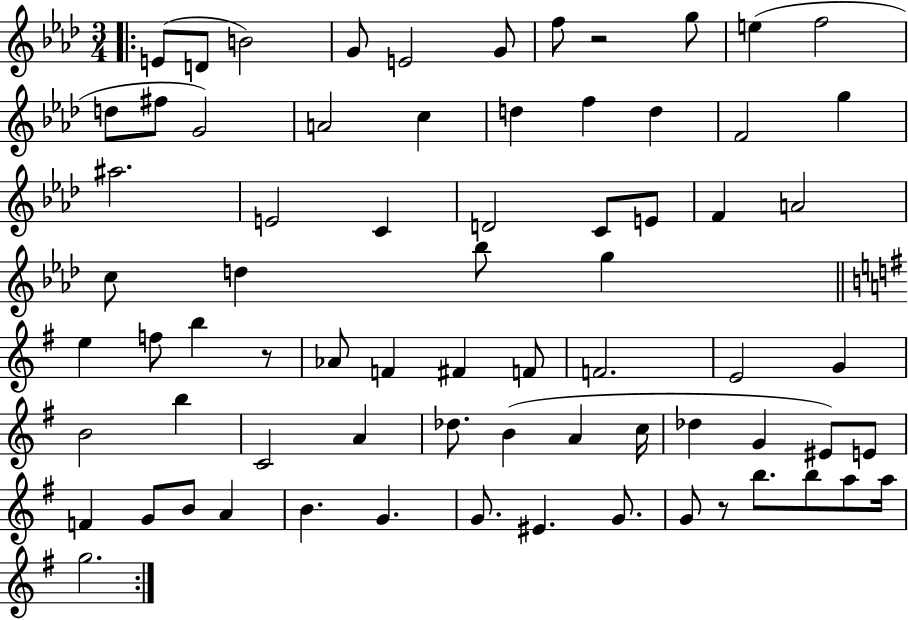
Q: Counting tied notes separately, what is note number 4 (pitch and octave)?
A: G4